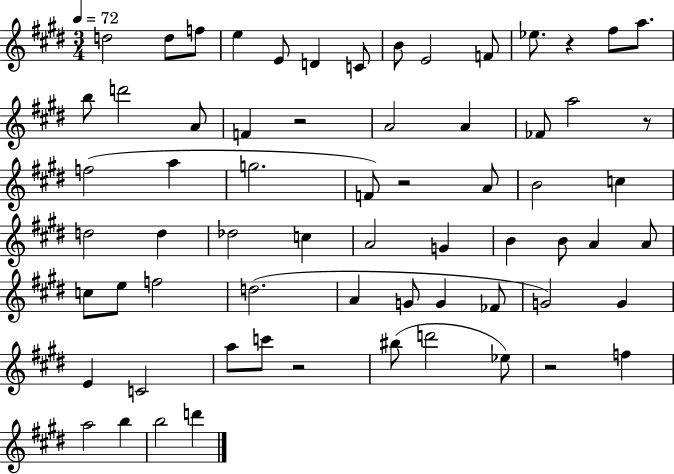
D5/h D5/e F5/e E5/q E4/e D4/q C4/e B4/e E4/h F4/e Eb5/e. R/q F#5/e A5/e. B5/e D6/h A4/e F4/q R/h A4/h A4/q Fb4/e A5/h R/e F5/h A5/q G5/h. F4/e R/h A4/e B4/h C5/q D5/h D5/q Db5/h C5/q A4/h G4/q B4/q B4/e A4/q A4/e C5/e E5/e F5/h D5/h. A4/q G4/e G4/q Fb4/e G4/h G4/q E4/q C4/h A5/e C6/e R/h B#5/e D6/h Eb5/e R/h F5/q A5/h B5/q B5/h D6/q